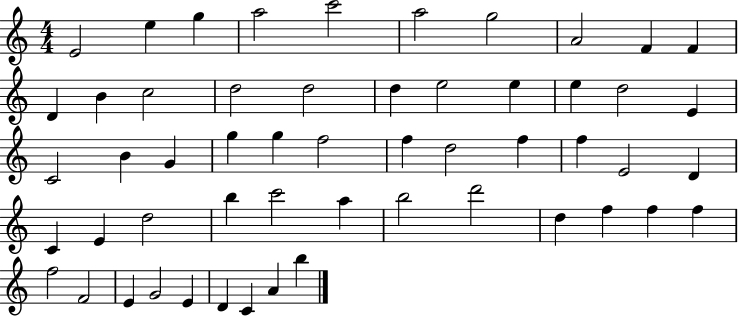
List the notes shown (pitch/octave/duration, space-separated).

E4/h E5/q G5/q A5/h C6/h A5/h G5/h A4/h F4/q F4/q D4/q B4/q C5/h D5/h D5/h D5/q E5/h E5/q E5/q D5/h E4/q C4/h B4/q G4/q G5/q G5/q F5/h F5/q D5/h F5/q F5/q E4/h D4/q C4/q E4/q D5/h B5/q C6/h A5/q B5/h D6/h D5/q F5/q F5/q F5/q F5/h F4/h E4/q G4/h E4/q D4/q C4/q A4/q B5/q